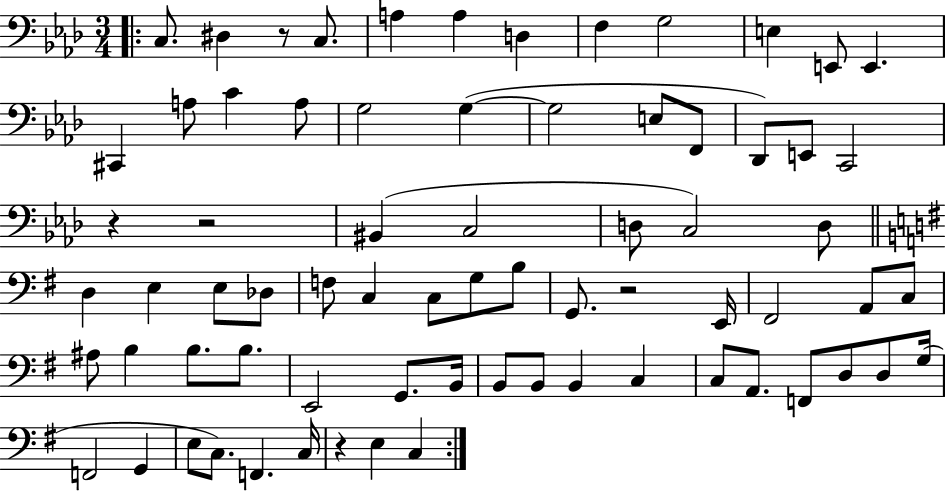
{
  \clef bass
  \numericTimeSignature
  \time 3/4
  \key aes \major
  \repeat volta 2 { \bar ".|:" c8. dis4 r8 c8. | a4 a4 d4 | f4 g2 | e4 e,8 e,4. | \break cis,4 a8 c'4 a8 | g2 g4~( | g2 e8 f,8 | des,8) e,8 c,2 | \break r4 r2 | bis,4( c2 | d8 c2) d8 | \bar "||" \break \key g \major d4 e4 e8 des8 | f8 c4 c8 g8 b8 | g,8. r2 e,16 | fis,2 a,8 c8 | \break ais8 b4 b8. b8. | e,2 g,8. b,16 | b,8 b,8 b,4 c4 | c8 a,8. f,8 d8 d8 g16( | \break f,2 g,4 | e8 c8.) f,4. c16 | r4 e4 c4 | }
}